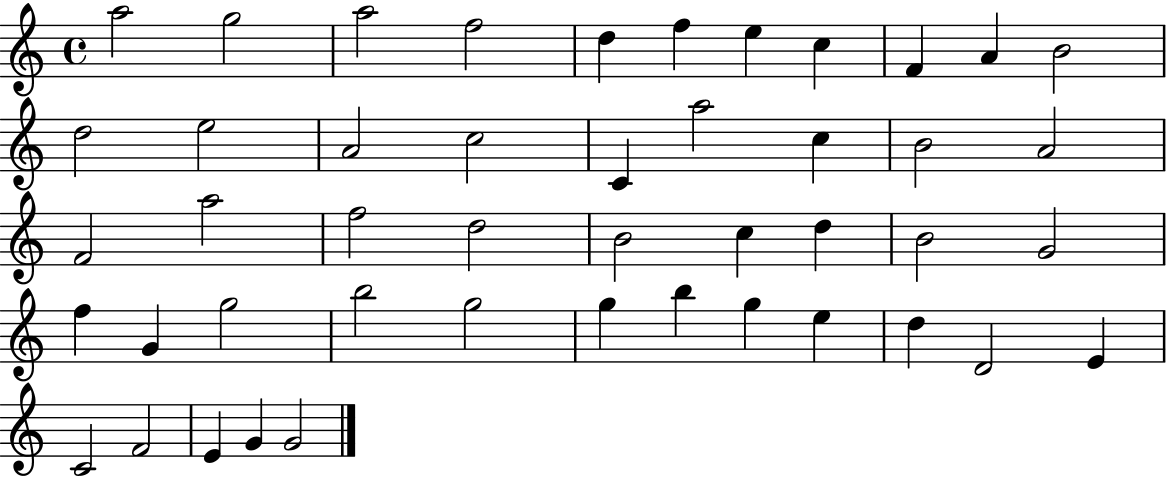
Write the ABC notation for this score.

X:1
T:
M:C
L:1/8
K:C
a4 g4 | a4 f4 | d2 f2 e2 c2 | F2 A2 B4 |
d4 e4 | A4 c4 | C2 a4 c2 | B4 A4 |
F4 a4 | f4 d4 | B4 c2 d2 | B4 G4 |
f2 G2 g4 | b4 g4 | g2 b2 g2 e2 | d2 D4 E2 |
C4 F4 | E2 G2 G4 |]